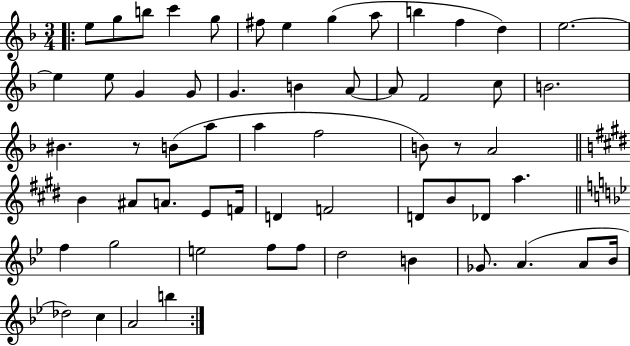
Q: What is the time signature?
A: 3/4